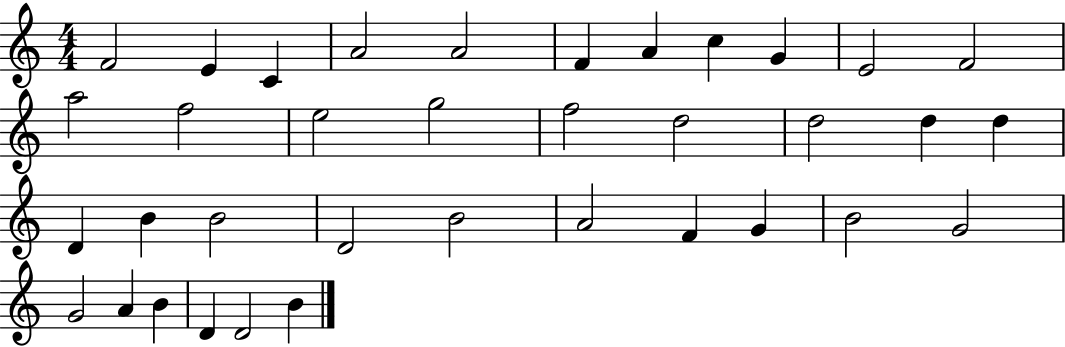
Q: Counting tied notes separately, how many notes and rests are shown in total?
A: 36